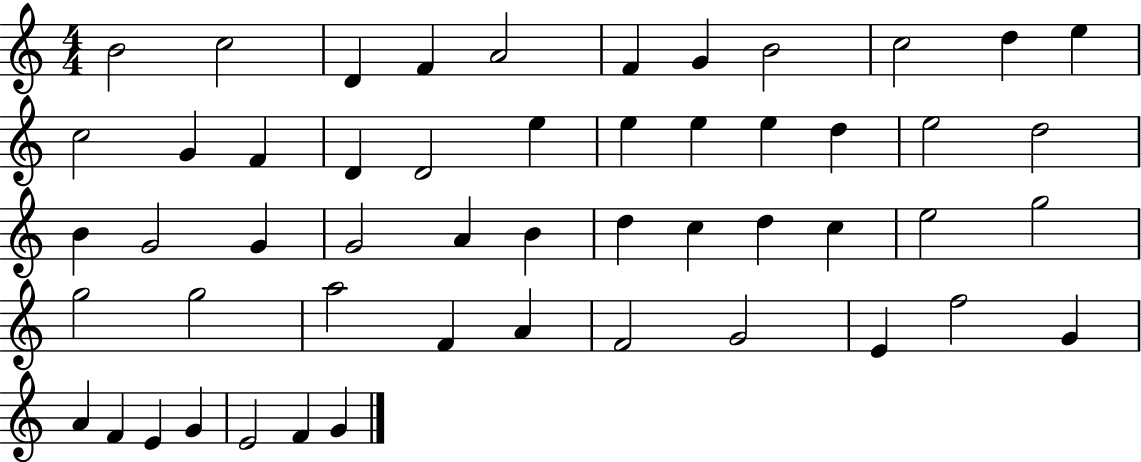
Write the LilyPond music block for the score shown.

{
  \clef treble
  \numericTimeSignature
  \time 4/4
  \key c \major
  b'2 c''2 | d'4 f'4 a'2 | f'4 g'4 b'2 | c''2 d''4 e''4 | \break c''2 g'4 f'4 | d'4 d'2 e''4 | e''4 e''4 e''4 d''4 | e''2 d''2 | \break b'4 g'2 g'4 | g'2 a'4 b'4 | d''4 c''4 d''4 c''4 | e''2 g''2 | \break g''2 g''2 | a''2 f'4 a'4 | f'2 g'2 | e'4 f''2 g'4 | \break a'4 f'4 e'4 g'4 | e'2 f'4 g'4 | \bar "|."
}